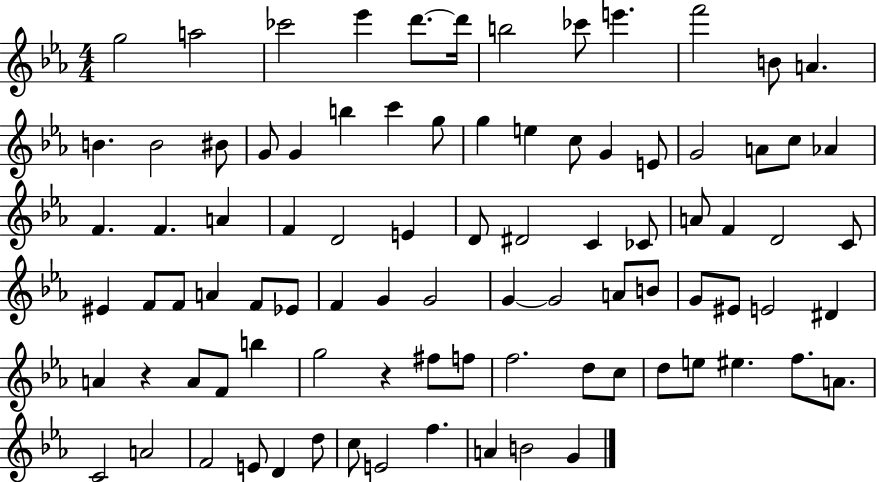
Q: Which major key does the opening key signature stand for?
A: Eb major